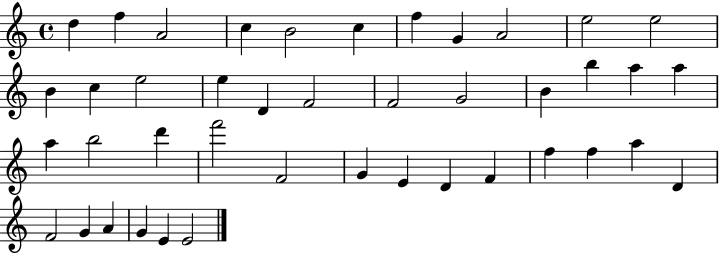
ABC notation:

X:1
T:
M:C
L:1/8
K:C
d2 f2 A4 | c2 B4 c2 | f2 G2 A4 | e4 e4 |
B2 c2 e4 | e2 D2 F4 | F4 G4 | B2 b2 a2 a2 |
a2 b4 d'2 | f'4 F4 | G2 E2 D2 F2 | f2 f2 a2 D2 |
F4 G2 A2 | G2 E2 E4 |]